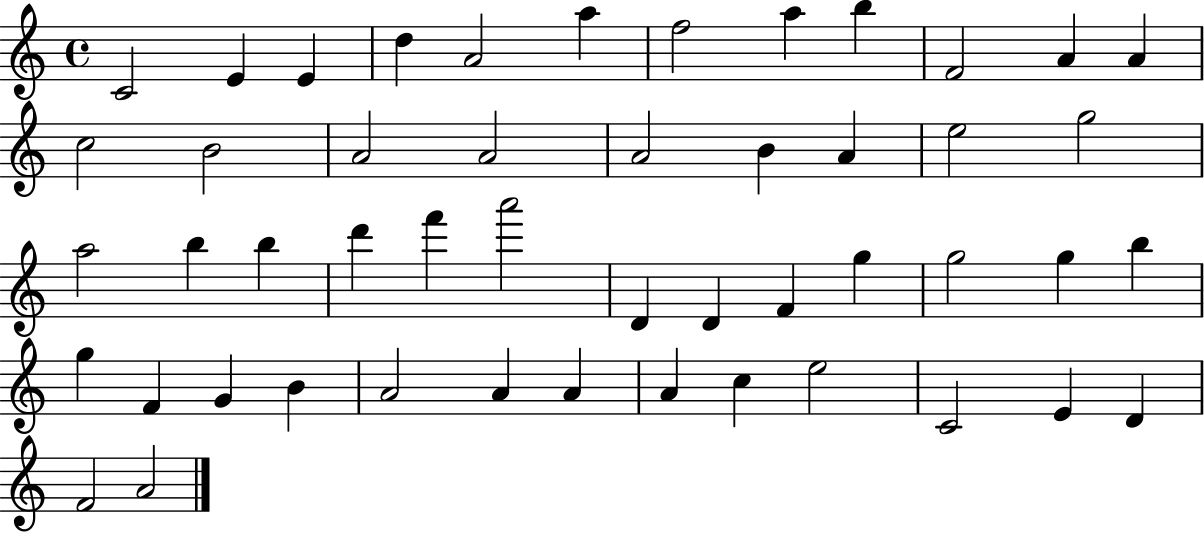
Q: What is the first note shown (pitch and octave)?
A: C4